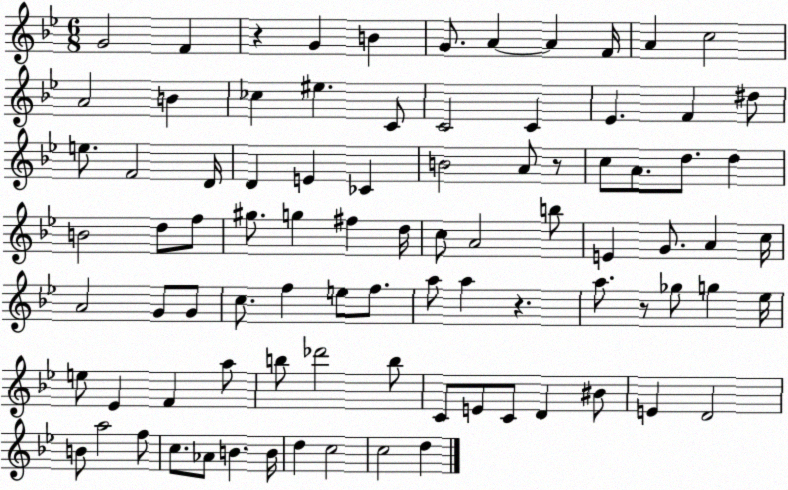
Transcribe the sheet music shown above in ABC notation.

X:1
T:
M:6/8
L:1/8
K:Bb
G4 F2 | z2 G2 =B2 | G3/2 A2- A2 F/2 | A2 c4 |
A4 =B2 | _c2 ^e3 =C | C4 C2 | E3 F2 ^d |
=e3/2 F4 D/2 | D2 =E2 _C2 | =B4 A z | c A3/2 d3/2 d2 |
=B4 d f | ^g3/2 =g2 ^f2 d/2 | c A4 =b | =E2 G3/2 A2 c/2 |
A4 G G | c3/2 f2 =e f3/2 | a a2 z3 | a3/2 z _g =g2 e/2 |
=e _E2 F2 a | =b _d'4 =b | C =E C D2 ^B | =E2 D4 |
=B a4 f | c3/2 _A =B3 =B/2 | d2 c4 | c4 d2 |]